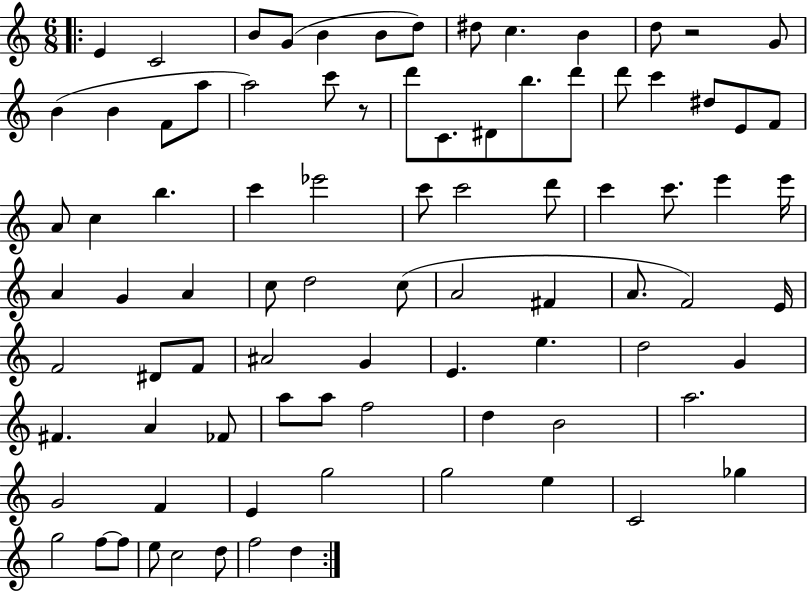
X:1
T:
M:6/8
L:1/8
K:C
|: E2 C4 | B (G B2 B d) | ^d c3 B2 | d z4 G |
(B2 B2 F a | a4) c' z | d' C3/2 ^D b3/2 =d' | d' c'2 ^d E F |
A c2 b3 | c'2 _e'4 | c' c'4 d' | c'2 c'3/2 e'2 e'/2 |
A2 G2 A2 | c d4 (c | A4 ^F2 | A3/2 F4) E/2 |
F4 ^D F | ^A4 G2 | E3 e3 | d4 G2 |
^F3 A2 _F | a a f4 | d2 B4 | a6 |
G4 F2 | E2 g4 | g4 e2 | C4 _g2 |
g4 f- f | e c4 d | f4 d2 :|